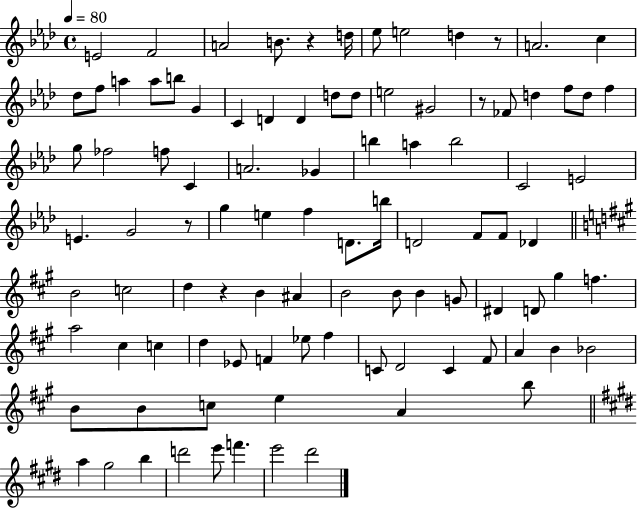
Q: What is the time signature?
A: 4/4